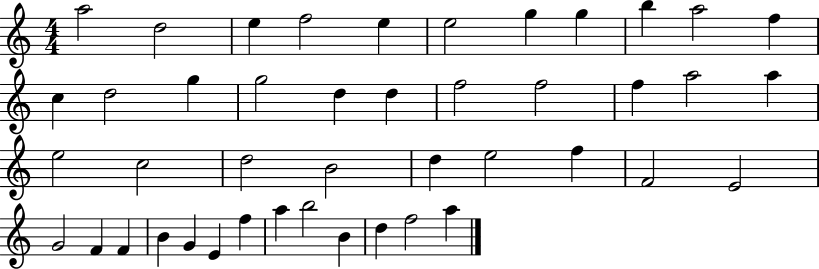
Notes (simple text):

A5/h D5/h E5/q F5/h E5/q E5/h G5/q G5/q B5/q A5/h F5/q C5/q D5/h G5/q G5/h D5/q D5/q F5/h F5/h F5/q A5/h A5/q E5/h C5/h D5/h B4/h D5/q E5/h F5/q F4/h E4/h G4/h F4/q F4/q B4/q G4/q E4/q F5/q A5/q B5/h B4/q D5/q F5/h A5/q